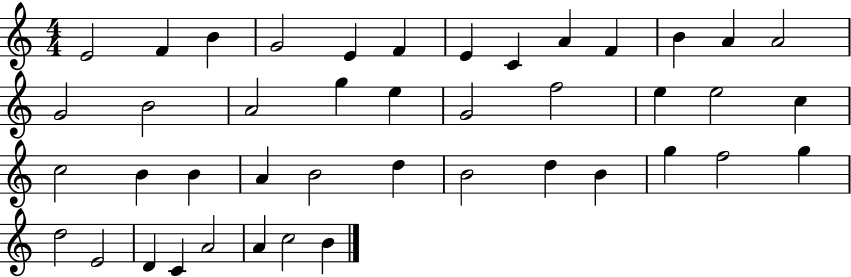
E4/h F4/q B4/q G4/h E4/q F4/q E4/q C4/q A4/q F4/q B4/q A4/q A4/h G4/h B4/h A4/h G5/q E5/q G4/h F5/h E5/q E5/h C5/q C5/h B4/q B4/q A4/q B4/h D5/q B4/h D5/q B4/q G5/q F5/h G5/q D5/h E4/h D4/q C4/q A4/h A4/q C5/h B4/q